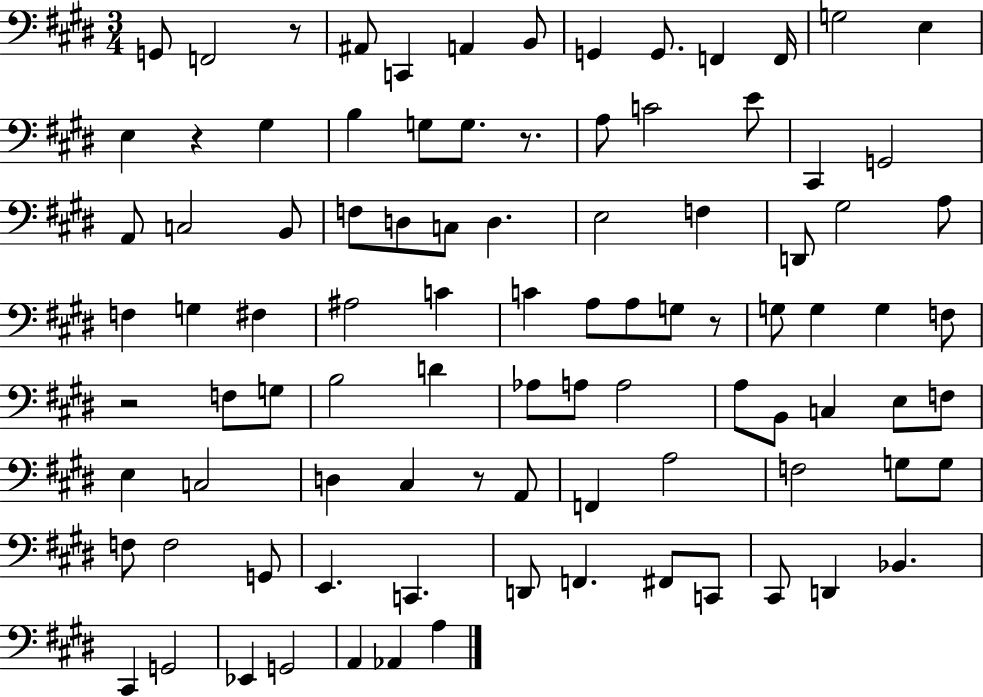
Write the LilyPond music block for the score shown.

{
  \clef bass
  \numericTimeSignature
  \time 3/4
  \key e \major
  g,8 f,2 r8 | ais,8 c,4 a,4 b,8 | g,4 g,8. f,4 f,16 | g2 e4 | \break e4 r4 gis4 | b4 g8 g8. r8. | a8 c'2 e'8 | cis,4 g,2 | \break a,8 c2 b,8 | f8 d8 c8 d4. | e2 f4 | d,8 gis2 a8 | \break f4 g4 fis4 | ais2 c'4 | c'4 a8 a8 g8 r8 | g8 g4 g4 f8 | \break r2 f8 g8 | b2 d'4 | aes8 a8 a2 | a8 b,8 c4 e8 f8 | \break e4 c2 | d4 cis4 r8 a,8 | f,4 a2 | f2 g8 g8 | \break f8 f2 g,8 | e,4. c,4. | d,8 f,4. fis,8 c,8 | cis,8 d,4 bes,4. | \break cis,4 g,2 | ees,4 g,2 | a,4 aes,4 a4 | \bar "|."
}